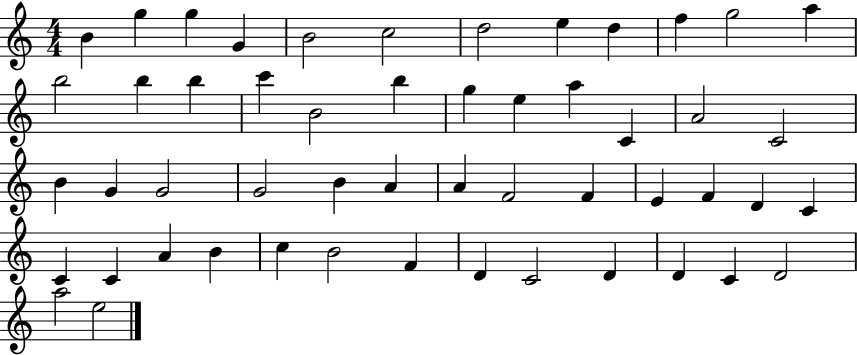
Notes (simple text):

B4/q G5/q G5/q G4/q B4/h C5/h D5/h E5/q D5/q F5/q G5/h A5/q B5/h B5/q B5/q C6/q B4/h B5/q G5/q E5/q A5/q C4/q A4/h C4/h B4/q G4/q G4/h G4/h B4/q A4/q A4/q F4/h F4/q E4/q F4/q D4/q C4/q C4/q C4/q A4/q B4/q C5/q B4/h F4/q D4/q C4/h D4/q D4/q C4/q D4/h A5/h E5/h